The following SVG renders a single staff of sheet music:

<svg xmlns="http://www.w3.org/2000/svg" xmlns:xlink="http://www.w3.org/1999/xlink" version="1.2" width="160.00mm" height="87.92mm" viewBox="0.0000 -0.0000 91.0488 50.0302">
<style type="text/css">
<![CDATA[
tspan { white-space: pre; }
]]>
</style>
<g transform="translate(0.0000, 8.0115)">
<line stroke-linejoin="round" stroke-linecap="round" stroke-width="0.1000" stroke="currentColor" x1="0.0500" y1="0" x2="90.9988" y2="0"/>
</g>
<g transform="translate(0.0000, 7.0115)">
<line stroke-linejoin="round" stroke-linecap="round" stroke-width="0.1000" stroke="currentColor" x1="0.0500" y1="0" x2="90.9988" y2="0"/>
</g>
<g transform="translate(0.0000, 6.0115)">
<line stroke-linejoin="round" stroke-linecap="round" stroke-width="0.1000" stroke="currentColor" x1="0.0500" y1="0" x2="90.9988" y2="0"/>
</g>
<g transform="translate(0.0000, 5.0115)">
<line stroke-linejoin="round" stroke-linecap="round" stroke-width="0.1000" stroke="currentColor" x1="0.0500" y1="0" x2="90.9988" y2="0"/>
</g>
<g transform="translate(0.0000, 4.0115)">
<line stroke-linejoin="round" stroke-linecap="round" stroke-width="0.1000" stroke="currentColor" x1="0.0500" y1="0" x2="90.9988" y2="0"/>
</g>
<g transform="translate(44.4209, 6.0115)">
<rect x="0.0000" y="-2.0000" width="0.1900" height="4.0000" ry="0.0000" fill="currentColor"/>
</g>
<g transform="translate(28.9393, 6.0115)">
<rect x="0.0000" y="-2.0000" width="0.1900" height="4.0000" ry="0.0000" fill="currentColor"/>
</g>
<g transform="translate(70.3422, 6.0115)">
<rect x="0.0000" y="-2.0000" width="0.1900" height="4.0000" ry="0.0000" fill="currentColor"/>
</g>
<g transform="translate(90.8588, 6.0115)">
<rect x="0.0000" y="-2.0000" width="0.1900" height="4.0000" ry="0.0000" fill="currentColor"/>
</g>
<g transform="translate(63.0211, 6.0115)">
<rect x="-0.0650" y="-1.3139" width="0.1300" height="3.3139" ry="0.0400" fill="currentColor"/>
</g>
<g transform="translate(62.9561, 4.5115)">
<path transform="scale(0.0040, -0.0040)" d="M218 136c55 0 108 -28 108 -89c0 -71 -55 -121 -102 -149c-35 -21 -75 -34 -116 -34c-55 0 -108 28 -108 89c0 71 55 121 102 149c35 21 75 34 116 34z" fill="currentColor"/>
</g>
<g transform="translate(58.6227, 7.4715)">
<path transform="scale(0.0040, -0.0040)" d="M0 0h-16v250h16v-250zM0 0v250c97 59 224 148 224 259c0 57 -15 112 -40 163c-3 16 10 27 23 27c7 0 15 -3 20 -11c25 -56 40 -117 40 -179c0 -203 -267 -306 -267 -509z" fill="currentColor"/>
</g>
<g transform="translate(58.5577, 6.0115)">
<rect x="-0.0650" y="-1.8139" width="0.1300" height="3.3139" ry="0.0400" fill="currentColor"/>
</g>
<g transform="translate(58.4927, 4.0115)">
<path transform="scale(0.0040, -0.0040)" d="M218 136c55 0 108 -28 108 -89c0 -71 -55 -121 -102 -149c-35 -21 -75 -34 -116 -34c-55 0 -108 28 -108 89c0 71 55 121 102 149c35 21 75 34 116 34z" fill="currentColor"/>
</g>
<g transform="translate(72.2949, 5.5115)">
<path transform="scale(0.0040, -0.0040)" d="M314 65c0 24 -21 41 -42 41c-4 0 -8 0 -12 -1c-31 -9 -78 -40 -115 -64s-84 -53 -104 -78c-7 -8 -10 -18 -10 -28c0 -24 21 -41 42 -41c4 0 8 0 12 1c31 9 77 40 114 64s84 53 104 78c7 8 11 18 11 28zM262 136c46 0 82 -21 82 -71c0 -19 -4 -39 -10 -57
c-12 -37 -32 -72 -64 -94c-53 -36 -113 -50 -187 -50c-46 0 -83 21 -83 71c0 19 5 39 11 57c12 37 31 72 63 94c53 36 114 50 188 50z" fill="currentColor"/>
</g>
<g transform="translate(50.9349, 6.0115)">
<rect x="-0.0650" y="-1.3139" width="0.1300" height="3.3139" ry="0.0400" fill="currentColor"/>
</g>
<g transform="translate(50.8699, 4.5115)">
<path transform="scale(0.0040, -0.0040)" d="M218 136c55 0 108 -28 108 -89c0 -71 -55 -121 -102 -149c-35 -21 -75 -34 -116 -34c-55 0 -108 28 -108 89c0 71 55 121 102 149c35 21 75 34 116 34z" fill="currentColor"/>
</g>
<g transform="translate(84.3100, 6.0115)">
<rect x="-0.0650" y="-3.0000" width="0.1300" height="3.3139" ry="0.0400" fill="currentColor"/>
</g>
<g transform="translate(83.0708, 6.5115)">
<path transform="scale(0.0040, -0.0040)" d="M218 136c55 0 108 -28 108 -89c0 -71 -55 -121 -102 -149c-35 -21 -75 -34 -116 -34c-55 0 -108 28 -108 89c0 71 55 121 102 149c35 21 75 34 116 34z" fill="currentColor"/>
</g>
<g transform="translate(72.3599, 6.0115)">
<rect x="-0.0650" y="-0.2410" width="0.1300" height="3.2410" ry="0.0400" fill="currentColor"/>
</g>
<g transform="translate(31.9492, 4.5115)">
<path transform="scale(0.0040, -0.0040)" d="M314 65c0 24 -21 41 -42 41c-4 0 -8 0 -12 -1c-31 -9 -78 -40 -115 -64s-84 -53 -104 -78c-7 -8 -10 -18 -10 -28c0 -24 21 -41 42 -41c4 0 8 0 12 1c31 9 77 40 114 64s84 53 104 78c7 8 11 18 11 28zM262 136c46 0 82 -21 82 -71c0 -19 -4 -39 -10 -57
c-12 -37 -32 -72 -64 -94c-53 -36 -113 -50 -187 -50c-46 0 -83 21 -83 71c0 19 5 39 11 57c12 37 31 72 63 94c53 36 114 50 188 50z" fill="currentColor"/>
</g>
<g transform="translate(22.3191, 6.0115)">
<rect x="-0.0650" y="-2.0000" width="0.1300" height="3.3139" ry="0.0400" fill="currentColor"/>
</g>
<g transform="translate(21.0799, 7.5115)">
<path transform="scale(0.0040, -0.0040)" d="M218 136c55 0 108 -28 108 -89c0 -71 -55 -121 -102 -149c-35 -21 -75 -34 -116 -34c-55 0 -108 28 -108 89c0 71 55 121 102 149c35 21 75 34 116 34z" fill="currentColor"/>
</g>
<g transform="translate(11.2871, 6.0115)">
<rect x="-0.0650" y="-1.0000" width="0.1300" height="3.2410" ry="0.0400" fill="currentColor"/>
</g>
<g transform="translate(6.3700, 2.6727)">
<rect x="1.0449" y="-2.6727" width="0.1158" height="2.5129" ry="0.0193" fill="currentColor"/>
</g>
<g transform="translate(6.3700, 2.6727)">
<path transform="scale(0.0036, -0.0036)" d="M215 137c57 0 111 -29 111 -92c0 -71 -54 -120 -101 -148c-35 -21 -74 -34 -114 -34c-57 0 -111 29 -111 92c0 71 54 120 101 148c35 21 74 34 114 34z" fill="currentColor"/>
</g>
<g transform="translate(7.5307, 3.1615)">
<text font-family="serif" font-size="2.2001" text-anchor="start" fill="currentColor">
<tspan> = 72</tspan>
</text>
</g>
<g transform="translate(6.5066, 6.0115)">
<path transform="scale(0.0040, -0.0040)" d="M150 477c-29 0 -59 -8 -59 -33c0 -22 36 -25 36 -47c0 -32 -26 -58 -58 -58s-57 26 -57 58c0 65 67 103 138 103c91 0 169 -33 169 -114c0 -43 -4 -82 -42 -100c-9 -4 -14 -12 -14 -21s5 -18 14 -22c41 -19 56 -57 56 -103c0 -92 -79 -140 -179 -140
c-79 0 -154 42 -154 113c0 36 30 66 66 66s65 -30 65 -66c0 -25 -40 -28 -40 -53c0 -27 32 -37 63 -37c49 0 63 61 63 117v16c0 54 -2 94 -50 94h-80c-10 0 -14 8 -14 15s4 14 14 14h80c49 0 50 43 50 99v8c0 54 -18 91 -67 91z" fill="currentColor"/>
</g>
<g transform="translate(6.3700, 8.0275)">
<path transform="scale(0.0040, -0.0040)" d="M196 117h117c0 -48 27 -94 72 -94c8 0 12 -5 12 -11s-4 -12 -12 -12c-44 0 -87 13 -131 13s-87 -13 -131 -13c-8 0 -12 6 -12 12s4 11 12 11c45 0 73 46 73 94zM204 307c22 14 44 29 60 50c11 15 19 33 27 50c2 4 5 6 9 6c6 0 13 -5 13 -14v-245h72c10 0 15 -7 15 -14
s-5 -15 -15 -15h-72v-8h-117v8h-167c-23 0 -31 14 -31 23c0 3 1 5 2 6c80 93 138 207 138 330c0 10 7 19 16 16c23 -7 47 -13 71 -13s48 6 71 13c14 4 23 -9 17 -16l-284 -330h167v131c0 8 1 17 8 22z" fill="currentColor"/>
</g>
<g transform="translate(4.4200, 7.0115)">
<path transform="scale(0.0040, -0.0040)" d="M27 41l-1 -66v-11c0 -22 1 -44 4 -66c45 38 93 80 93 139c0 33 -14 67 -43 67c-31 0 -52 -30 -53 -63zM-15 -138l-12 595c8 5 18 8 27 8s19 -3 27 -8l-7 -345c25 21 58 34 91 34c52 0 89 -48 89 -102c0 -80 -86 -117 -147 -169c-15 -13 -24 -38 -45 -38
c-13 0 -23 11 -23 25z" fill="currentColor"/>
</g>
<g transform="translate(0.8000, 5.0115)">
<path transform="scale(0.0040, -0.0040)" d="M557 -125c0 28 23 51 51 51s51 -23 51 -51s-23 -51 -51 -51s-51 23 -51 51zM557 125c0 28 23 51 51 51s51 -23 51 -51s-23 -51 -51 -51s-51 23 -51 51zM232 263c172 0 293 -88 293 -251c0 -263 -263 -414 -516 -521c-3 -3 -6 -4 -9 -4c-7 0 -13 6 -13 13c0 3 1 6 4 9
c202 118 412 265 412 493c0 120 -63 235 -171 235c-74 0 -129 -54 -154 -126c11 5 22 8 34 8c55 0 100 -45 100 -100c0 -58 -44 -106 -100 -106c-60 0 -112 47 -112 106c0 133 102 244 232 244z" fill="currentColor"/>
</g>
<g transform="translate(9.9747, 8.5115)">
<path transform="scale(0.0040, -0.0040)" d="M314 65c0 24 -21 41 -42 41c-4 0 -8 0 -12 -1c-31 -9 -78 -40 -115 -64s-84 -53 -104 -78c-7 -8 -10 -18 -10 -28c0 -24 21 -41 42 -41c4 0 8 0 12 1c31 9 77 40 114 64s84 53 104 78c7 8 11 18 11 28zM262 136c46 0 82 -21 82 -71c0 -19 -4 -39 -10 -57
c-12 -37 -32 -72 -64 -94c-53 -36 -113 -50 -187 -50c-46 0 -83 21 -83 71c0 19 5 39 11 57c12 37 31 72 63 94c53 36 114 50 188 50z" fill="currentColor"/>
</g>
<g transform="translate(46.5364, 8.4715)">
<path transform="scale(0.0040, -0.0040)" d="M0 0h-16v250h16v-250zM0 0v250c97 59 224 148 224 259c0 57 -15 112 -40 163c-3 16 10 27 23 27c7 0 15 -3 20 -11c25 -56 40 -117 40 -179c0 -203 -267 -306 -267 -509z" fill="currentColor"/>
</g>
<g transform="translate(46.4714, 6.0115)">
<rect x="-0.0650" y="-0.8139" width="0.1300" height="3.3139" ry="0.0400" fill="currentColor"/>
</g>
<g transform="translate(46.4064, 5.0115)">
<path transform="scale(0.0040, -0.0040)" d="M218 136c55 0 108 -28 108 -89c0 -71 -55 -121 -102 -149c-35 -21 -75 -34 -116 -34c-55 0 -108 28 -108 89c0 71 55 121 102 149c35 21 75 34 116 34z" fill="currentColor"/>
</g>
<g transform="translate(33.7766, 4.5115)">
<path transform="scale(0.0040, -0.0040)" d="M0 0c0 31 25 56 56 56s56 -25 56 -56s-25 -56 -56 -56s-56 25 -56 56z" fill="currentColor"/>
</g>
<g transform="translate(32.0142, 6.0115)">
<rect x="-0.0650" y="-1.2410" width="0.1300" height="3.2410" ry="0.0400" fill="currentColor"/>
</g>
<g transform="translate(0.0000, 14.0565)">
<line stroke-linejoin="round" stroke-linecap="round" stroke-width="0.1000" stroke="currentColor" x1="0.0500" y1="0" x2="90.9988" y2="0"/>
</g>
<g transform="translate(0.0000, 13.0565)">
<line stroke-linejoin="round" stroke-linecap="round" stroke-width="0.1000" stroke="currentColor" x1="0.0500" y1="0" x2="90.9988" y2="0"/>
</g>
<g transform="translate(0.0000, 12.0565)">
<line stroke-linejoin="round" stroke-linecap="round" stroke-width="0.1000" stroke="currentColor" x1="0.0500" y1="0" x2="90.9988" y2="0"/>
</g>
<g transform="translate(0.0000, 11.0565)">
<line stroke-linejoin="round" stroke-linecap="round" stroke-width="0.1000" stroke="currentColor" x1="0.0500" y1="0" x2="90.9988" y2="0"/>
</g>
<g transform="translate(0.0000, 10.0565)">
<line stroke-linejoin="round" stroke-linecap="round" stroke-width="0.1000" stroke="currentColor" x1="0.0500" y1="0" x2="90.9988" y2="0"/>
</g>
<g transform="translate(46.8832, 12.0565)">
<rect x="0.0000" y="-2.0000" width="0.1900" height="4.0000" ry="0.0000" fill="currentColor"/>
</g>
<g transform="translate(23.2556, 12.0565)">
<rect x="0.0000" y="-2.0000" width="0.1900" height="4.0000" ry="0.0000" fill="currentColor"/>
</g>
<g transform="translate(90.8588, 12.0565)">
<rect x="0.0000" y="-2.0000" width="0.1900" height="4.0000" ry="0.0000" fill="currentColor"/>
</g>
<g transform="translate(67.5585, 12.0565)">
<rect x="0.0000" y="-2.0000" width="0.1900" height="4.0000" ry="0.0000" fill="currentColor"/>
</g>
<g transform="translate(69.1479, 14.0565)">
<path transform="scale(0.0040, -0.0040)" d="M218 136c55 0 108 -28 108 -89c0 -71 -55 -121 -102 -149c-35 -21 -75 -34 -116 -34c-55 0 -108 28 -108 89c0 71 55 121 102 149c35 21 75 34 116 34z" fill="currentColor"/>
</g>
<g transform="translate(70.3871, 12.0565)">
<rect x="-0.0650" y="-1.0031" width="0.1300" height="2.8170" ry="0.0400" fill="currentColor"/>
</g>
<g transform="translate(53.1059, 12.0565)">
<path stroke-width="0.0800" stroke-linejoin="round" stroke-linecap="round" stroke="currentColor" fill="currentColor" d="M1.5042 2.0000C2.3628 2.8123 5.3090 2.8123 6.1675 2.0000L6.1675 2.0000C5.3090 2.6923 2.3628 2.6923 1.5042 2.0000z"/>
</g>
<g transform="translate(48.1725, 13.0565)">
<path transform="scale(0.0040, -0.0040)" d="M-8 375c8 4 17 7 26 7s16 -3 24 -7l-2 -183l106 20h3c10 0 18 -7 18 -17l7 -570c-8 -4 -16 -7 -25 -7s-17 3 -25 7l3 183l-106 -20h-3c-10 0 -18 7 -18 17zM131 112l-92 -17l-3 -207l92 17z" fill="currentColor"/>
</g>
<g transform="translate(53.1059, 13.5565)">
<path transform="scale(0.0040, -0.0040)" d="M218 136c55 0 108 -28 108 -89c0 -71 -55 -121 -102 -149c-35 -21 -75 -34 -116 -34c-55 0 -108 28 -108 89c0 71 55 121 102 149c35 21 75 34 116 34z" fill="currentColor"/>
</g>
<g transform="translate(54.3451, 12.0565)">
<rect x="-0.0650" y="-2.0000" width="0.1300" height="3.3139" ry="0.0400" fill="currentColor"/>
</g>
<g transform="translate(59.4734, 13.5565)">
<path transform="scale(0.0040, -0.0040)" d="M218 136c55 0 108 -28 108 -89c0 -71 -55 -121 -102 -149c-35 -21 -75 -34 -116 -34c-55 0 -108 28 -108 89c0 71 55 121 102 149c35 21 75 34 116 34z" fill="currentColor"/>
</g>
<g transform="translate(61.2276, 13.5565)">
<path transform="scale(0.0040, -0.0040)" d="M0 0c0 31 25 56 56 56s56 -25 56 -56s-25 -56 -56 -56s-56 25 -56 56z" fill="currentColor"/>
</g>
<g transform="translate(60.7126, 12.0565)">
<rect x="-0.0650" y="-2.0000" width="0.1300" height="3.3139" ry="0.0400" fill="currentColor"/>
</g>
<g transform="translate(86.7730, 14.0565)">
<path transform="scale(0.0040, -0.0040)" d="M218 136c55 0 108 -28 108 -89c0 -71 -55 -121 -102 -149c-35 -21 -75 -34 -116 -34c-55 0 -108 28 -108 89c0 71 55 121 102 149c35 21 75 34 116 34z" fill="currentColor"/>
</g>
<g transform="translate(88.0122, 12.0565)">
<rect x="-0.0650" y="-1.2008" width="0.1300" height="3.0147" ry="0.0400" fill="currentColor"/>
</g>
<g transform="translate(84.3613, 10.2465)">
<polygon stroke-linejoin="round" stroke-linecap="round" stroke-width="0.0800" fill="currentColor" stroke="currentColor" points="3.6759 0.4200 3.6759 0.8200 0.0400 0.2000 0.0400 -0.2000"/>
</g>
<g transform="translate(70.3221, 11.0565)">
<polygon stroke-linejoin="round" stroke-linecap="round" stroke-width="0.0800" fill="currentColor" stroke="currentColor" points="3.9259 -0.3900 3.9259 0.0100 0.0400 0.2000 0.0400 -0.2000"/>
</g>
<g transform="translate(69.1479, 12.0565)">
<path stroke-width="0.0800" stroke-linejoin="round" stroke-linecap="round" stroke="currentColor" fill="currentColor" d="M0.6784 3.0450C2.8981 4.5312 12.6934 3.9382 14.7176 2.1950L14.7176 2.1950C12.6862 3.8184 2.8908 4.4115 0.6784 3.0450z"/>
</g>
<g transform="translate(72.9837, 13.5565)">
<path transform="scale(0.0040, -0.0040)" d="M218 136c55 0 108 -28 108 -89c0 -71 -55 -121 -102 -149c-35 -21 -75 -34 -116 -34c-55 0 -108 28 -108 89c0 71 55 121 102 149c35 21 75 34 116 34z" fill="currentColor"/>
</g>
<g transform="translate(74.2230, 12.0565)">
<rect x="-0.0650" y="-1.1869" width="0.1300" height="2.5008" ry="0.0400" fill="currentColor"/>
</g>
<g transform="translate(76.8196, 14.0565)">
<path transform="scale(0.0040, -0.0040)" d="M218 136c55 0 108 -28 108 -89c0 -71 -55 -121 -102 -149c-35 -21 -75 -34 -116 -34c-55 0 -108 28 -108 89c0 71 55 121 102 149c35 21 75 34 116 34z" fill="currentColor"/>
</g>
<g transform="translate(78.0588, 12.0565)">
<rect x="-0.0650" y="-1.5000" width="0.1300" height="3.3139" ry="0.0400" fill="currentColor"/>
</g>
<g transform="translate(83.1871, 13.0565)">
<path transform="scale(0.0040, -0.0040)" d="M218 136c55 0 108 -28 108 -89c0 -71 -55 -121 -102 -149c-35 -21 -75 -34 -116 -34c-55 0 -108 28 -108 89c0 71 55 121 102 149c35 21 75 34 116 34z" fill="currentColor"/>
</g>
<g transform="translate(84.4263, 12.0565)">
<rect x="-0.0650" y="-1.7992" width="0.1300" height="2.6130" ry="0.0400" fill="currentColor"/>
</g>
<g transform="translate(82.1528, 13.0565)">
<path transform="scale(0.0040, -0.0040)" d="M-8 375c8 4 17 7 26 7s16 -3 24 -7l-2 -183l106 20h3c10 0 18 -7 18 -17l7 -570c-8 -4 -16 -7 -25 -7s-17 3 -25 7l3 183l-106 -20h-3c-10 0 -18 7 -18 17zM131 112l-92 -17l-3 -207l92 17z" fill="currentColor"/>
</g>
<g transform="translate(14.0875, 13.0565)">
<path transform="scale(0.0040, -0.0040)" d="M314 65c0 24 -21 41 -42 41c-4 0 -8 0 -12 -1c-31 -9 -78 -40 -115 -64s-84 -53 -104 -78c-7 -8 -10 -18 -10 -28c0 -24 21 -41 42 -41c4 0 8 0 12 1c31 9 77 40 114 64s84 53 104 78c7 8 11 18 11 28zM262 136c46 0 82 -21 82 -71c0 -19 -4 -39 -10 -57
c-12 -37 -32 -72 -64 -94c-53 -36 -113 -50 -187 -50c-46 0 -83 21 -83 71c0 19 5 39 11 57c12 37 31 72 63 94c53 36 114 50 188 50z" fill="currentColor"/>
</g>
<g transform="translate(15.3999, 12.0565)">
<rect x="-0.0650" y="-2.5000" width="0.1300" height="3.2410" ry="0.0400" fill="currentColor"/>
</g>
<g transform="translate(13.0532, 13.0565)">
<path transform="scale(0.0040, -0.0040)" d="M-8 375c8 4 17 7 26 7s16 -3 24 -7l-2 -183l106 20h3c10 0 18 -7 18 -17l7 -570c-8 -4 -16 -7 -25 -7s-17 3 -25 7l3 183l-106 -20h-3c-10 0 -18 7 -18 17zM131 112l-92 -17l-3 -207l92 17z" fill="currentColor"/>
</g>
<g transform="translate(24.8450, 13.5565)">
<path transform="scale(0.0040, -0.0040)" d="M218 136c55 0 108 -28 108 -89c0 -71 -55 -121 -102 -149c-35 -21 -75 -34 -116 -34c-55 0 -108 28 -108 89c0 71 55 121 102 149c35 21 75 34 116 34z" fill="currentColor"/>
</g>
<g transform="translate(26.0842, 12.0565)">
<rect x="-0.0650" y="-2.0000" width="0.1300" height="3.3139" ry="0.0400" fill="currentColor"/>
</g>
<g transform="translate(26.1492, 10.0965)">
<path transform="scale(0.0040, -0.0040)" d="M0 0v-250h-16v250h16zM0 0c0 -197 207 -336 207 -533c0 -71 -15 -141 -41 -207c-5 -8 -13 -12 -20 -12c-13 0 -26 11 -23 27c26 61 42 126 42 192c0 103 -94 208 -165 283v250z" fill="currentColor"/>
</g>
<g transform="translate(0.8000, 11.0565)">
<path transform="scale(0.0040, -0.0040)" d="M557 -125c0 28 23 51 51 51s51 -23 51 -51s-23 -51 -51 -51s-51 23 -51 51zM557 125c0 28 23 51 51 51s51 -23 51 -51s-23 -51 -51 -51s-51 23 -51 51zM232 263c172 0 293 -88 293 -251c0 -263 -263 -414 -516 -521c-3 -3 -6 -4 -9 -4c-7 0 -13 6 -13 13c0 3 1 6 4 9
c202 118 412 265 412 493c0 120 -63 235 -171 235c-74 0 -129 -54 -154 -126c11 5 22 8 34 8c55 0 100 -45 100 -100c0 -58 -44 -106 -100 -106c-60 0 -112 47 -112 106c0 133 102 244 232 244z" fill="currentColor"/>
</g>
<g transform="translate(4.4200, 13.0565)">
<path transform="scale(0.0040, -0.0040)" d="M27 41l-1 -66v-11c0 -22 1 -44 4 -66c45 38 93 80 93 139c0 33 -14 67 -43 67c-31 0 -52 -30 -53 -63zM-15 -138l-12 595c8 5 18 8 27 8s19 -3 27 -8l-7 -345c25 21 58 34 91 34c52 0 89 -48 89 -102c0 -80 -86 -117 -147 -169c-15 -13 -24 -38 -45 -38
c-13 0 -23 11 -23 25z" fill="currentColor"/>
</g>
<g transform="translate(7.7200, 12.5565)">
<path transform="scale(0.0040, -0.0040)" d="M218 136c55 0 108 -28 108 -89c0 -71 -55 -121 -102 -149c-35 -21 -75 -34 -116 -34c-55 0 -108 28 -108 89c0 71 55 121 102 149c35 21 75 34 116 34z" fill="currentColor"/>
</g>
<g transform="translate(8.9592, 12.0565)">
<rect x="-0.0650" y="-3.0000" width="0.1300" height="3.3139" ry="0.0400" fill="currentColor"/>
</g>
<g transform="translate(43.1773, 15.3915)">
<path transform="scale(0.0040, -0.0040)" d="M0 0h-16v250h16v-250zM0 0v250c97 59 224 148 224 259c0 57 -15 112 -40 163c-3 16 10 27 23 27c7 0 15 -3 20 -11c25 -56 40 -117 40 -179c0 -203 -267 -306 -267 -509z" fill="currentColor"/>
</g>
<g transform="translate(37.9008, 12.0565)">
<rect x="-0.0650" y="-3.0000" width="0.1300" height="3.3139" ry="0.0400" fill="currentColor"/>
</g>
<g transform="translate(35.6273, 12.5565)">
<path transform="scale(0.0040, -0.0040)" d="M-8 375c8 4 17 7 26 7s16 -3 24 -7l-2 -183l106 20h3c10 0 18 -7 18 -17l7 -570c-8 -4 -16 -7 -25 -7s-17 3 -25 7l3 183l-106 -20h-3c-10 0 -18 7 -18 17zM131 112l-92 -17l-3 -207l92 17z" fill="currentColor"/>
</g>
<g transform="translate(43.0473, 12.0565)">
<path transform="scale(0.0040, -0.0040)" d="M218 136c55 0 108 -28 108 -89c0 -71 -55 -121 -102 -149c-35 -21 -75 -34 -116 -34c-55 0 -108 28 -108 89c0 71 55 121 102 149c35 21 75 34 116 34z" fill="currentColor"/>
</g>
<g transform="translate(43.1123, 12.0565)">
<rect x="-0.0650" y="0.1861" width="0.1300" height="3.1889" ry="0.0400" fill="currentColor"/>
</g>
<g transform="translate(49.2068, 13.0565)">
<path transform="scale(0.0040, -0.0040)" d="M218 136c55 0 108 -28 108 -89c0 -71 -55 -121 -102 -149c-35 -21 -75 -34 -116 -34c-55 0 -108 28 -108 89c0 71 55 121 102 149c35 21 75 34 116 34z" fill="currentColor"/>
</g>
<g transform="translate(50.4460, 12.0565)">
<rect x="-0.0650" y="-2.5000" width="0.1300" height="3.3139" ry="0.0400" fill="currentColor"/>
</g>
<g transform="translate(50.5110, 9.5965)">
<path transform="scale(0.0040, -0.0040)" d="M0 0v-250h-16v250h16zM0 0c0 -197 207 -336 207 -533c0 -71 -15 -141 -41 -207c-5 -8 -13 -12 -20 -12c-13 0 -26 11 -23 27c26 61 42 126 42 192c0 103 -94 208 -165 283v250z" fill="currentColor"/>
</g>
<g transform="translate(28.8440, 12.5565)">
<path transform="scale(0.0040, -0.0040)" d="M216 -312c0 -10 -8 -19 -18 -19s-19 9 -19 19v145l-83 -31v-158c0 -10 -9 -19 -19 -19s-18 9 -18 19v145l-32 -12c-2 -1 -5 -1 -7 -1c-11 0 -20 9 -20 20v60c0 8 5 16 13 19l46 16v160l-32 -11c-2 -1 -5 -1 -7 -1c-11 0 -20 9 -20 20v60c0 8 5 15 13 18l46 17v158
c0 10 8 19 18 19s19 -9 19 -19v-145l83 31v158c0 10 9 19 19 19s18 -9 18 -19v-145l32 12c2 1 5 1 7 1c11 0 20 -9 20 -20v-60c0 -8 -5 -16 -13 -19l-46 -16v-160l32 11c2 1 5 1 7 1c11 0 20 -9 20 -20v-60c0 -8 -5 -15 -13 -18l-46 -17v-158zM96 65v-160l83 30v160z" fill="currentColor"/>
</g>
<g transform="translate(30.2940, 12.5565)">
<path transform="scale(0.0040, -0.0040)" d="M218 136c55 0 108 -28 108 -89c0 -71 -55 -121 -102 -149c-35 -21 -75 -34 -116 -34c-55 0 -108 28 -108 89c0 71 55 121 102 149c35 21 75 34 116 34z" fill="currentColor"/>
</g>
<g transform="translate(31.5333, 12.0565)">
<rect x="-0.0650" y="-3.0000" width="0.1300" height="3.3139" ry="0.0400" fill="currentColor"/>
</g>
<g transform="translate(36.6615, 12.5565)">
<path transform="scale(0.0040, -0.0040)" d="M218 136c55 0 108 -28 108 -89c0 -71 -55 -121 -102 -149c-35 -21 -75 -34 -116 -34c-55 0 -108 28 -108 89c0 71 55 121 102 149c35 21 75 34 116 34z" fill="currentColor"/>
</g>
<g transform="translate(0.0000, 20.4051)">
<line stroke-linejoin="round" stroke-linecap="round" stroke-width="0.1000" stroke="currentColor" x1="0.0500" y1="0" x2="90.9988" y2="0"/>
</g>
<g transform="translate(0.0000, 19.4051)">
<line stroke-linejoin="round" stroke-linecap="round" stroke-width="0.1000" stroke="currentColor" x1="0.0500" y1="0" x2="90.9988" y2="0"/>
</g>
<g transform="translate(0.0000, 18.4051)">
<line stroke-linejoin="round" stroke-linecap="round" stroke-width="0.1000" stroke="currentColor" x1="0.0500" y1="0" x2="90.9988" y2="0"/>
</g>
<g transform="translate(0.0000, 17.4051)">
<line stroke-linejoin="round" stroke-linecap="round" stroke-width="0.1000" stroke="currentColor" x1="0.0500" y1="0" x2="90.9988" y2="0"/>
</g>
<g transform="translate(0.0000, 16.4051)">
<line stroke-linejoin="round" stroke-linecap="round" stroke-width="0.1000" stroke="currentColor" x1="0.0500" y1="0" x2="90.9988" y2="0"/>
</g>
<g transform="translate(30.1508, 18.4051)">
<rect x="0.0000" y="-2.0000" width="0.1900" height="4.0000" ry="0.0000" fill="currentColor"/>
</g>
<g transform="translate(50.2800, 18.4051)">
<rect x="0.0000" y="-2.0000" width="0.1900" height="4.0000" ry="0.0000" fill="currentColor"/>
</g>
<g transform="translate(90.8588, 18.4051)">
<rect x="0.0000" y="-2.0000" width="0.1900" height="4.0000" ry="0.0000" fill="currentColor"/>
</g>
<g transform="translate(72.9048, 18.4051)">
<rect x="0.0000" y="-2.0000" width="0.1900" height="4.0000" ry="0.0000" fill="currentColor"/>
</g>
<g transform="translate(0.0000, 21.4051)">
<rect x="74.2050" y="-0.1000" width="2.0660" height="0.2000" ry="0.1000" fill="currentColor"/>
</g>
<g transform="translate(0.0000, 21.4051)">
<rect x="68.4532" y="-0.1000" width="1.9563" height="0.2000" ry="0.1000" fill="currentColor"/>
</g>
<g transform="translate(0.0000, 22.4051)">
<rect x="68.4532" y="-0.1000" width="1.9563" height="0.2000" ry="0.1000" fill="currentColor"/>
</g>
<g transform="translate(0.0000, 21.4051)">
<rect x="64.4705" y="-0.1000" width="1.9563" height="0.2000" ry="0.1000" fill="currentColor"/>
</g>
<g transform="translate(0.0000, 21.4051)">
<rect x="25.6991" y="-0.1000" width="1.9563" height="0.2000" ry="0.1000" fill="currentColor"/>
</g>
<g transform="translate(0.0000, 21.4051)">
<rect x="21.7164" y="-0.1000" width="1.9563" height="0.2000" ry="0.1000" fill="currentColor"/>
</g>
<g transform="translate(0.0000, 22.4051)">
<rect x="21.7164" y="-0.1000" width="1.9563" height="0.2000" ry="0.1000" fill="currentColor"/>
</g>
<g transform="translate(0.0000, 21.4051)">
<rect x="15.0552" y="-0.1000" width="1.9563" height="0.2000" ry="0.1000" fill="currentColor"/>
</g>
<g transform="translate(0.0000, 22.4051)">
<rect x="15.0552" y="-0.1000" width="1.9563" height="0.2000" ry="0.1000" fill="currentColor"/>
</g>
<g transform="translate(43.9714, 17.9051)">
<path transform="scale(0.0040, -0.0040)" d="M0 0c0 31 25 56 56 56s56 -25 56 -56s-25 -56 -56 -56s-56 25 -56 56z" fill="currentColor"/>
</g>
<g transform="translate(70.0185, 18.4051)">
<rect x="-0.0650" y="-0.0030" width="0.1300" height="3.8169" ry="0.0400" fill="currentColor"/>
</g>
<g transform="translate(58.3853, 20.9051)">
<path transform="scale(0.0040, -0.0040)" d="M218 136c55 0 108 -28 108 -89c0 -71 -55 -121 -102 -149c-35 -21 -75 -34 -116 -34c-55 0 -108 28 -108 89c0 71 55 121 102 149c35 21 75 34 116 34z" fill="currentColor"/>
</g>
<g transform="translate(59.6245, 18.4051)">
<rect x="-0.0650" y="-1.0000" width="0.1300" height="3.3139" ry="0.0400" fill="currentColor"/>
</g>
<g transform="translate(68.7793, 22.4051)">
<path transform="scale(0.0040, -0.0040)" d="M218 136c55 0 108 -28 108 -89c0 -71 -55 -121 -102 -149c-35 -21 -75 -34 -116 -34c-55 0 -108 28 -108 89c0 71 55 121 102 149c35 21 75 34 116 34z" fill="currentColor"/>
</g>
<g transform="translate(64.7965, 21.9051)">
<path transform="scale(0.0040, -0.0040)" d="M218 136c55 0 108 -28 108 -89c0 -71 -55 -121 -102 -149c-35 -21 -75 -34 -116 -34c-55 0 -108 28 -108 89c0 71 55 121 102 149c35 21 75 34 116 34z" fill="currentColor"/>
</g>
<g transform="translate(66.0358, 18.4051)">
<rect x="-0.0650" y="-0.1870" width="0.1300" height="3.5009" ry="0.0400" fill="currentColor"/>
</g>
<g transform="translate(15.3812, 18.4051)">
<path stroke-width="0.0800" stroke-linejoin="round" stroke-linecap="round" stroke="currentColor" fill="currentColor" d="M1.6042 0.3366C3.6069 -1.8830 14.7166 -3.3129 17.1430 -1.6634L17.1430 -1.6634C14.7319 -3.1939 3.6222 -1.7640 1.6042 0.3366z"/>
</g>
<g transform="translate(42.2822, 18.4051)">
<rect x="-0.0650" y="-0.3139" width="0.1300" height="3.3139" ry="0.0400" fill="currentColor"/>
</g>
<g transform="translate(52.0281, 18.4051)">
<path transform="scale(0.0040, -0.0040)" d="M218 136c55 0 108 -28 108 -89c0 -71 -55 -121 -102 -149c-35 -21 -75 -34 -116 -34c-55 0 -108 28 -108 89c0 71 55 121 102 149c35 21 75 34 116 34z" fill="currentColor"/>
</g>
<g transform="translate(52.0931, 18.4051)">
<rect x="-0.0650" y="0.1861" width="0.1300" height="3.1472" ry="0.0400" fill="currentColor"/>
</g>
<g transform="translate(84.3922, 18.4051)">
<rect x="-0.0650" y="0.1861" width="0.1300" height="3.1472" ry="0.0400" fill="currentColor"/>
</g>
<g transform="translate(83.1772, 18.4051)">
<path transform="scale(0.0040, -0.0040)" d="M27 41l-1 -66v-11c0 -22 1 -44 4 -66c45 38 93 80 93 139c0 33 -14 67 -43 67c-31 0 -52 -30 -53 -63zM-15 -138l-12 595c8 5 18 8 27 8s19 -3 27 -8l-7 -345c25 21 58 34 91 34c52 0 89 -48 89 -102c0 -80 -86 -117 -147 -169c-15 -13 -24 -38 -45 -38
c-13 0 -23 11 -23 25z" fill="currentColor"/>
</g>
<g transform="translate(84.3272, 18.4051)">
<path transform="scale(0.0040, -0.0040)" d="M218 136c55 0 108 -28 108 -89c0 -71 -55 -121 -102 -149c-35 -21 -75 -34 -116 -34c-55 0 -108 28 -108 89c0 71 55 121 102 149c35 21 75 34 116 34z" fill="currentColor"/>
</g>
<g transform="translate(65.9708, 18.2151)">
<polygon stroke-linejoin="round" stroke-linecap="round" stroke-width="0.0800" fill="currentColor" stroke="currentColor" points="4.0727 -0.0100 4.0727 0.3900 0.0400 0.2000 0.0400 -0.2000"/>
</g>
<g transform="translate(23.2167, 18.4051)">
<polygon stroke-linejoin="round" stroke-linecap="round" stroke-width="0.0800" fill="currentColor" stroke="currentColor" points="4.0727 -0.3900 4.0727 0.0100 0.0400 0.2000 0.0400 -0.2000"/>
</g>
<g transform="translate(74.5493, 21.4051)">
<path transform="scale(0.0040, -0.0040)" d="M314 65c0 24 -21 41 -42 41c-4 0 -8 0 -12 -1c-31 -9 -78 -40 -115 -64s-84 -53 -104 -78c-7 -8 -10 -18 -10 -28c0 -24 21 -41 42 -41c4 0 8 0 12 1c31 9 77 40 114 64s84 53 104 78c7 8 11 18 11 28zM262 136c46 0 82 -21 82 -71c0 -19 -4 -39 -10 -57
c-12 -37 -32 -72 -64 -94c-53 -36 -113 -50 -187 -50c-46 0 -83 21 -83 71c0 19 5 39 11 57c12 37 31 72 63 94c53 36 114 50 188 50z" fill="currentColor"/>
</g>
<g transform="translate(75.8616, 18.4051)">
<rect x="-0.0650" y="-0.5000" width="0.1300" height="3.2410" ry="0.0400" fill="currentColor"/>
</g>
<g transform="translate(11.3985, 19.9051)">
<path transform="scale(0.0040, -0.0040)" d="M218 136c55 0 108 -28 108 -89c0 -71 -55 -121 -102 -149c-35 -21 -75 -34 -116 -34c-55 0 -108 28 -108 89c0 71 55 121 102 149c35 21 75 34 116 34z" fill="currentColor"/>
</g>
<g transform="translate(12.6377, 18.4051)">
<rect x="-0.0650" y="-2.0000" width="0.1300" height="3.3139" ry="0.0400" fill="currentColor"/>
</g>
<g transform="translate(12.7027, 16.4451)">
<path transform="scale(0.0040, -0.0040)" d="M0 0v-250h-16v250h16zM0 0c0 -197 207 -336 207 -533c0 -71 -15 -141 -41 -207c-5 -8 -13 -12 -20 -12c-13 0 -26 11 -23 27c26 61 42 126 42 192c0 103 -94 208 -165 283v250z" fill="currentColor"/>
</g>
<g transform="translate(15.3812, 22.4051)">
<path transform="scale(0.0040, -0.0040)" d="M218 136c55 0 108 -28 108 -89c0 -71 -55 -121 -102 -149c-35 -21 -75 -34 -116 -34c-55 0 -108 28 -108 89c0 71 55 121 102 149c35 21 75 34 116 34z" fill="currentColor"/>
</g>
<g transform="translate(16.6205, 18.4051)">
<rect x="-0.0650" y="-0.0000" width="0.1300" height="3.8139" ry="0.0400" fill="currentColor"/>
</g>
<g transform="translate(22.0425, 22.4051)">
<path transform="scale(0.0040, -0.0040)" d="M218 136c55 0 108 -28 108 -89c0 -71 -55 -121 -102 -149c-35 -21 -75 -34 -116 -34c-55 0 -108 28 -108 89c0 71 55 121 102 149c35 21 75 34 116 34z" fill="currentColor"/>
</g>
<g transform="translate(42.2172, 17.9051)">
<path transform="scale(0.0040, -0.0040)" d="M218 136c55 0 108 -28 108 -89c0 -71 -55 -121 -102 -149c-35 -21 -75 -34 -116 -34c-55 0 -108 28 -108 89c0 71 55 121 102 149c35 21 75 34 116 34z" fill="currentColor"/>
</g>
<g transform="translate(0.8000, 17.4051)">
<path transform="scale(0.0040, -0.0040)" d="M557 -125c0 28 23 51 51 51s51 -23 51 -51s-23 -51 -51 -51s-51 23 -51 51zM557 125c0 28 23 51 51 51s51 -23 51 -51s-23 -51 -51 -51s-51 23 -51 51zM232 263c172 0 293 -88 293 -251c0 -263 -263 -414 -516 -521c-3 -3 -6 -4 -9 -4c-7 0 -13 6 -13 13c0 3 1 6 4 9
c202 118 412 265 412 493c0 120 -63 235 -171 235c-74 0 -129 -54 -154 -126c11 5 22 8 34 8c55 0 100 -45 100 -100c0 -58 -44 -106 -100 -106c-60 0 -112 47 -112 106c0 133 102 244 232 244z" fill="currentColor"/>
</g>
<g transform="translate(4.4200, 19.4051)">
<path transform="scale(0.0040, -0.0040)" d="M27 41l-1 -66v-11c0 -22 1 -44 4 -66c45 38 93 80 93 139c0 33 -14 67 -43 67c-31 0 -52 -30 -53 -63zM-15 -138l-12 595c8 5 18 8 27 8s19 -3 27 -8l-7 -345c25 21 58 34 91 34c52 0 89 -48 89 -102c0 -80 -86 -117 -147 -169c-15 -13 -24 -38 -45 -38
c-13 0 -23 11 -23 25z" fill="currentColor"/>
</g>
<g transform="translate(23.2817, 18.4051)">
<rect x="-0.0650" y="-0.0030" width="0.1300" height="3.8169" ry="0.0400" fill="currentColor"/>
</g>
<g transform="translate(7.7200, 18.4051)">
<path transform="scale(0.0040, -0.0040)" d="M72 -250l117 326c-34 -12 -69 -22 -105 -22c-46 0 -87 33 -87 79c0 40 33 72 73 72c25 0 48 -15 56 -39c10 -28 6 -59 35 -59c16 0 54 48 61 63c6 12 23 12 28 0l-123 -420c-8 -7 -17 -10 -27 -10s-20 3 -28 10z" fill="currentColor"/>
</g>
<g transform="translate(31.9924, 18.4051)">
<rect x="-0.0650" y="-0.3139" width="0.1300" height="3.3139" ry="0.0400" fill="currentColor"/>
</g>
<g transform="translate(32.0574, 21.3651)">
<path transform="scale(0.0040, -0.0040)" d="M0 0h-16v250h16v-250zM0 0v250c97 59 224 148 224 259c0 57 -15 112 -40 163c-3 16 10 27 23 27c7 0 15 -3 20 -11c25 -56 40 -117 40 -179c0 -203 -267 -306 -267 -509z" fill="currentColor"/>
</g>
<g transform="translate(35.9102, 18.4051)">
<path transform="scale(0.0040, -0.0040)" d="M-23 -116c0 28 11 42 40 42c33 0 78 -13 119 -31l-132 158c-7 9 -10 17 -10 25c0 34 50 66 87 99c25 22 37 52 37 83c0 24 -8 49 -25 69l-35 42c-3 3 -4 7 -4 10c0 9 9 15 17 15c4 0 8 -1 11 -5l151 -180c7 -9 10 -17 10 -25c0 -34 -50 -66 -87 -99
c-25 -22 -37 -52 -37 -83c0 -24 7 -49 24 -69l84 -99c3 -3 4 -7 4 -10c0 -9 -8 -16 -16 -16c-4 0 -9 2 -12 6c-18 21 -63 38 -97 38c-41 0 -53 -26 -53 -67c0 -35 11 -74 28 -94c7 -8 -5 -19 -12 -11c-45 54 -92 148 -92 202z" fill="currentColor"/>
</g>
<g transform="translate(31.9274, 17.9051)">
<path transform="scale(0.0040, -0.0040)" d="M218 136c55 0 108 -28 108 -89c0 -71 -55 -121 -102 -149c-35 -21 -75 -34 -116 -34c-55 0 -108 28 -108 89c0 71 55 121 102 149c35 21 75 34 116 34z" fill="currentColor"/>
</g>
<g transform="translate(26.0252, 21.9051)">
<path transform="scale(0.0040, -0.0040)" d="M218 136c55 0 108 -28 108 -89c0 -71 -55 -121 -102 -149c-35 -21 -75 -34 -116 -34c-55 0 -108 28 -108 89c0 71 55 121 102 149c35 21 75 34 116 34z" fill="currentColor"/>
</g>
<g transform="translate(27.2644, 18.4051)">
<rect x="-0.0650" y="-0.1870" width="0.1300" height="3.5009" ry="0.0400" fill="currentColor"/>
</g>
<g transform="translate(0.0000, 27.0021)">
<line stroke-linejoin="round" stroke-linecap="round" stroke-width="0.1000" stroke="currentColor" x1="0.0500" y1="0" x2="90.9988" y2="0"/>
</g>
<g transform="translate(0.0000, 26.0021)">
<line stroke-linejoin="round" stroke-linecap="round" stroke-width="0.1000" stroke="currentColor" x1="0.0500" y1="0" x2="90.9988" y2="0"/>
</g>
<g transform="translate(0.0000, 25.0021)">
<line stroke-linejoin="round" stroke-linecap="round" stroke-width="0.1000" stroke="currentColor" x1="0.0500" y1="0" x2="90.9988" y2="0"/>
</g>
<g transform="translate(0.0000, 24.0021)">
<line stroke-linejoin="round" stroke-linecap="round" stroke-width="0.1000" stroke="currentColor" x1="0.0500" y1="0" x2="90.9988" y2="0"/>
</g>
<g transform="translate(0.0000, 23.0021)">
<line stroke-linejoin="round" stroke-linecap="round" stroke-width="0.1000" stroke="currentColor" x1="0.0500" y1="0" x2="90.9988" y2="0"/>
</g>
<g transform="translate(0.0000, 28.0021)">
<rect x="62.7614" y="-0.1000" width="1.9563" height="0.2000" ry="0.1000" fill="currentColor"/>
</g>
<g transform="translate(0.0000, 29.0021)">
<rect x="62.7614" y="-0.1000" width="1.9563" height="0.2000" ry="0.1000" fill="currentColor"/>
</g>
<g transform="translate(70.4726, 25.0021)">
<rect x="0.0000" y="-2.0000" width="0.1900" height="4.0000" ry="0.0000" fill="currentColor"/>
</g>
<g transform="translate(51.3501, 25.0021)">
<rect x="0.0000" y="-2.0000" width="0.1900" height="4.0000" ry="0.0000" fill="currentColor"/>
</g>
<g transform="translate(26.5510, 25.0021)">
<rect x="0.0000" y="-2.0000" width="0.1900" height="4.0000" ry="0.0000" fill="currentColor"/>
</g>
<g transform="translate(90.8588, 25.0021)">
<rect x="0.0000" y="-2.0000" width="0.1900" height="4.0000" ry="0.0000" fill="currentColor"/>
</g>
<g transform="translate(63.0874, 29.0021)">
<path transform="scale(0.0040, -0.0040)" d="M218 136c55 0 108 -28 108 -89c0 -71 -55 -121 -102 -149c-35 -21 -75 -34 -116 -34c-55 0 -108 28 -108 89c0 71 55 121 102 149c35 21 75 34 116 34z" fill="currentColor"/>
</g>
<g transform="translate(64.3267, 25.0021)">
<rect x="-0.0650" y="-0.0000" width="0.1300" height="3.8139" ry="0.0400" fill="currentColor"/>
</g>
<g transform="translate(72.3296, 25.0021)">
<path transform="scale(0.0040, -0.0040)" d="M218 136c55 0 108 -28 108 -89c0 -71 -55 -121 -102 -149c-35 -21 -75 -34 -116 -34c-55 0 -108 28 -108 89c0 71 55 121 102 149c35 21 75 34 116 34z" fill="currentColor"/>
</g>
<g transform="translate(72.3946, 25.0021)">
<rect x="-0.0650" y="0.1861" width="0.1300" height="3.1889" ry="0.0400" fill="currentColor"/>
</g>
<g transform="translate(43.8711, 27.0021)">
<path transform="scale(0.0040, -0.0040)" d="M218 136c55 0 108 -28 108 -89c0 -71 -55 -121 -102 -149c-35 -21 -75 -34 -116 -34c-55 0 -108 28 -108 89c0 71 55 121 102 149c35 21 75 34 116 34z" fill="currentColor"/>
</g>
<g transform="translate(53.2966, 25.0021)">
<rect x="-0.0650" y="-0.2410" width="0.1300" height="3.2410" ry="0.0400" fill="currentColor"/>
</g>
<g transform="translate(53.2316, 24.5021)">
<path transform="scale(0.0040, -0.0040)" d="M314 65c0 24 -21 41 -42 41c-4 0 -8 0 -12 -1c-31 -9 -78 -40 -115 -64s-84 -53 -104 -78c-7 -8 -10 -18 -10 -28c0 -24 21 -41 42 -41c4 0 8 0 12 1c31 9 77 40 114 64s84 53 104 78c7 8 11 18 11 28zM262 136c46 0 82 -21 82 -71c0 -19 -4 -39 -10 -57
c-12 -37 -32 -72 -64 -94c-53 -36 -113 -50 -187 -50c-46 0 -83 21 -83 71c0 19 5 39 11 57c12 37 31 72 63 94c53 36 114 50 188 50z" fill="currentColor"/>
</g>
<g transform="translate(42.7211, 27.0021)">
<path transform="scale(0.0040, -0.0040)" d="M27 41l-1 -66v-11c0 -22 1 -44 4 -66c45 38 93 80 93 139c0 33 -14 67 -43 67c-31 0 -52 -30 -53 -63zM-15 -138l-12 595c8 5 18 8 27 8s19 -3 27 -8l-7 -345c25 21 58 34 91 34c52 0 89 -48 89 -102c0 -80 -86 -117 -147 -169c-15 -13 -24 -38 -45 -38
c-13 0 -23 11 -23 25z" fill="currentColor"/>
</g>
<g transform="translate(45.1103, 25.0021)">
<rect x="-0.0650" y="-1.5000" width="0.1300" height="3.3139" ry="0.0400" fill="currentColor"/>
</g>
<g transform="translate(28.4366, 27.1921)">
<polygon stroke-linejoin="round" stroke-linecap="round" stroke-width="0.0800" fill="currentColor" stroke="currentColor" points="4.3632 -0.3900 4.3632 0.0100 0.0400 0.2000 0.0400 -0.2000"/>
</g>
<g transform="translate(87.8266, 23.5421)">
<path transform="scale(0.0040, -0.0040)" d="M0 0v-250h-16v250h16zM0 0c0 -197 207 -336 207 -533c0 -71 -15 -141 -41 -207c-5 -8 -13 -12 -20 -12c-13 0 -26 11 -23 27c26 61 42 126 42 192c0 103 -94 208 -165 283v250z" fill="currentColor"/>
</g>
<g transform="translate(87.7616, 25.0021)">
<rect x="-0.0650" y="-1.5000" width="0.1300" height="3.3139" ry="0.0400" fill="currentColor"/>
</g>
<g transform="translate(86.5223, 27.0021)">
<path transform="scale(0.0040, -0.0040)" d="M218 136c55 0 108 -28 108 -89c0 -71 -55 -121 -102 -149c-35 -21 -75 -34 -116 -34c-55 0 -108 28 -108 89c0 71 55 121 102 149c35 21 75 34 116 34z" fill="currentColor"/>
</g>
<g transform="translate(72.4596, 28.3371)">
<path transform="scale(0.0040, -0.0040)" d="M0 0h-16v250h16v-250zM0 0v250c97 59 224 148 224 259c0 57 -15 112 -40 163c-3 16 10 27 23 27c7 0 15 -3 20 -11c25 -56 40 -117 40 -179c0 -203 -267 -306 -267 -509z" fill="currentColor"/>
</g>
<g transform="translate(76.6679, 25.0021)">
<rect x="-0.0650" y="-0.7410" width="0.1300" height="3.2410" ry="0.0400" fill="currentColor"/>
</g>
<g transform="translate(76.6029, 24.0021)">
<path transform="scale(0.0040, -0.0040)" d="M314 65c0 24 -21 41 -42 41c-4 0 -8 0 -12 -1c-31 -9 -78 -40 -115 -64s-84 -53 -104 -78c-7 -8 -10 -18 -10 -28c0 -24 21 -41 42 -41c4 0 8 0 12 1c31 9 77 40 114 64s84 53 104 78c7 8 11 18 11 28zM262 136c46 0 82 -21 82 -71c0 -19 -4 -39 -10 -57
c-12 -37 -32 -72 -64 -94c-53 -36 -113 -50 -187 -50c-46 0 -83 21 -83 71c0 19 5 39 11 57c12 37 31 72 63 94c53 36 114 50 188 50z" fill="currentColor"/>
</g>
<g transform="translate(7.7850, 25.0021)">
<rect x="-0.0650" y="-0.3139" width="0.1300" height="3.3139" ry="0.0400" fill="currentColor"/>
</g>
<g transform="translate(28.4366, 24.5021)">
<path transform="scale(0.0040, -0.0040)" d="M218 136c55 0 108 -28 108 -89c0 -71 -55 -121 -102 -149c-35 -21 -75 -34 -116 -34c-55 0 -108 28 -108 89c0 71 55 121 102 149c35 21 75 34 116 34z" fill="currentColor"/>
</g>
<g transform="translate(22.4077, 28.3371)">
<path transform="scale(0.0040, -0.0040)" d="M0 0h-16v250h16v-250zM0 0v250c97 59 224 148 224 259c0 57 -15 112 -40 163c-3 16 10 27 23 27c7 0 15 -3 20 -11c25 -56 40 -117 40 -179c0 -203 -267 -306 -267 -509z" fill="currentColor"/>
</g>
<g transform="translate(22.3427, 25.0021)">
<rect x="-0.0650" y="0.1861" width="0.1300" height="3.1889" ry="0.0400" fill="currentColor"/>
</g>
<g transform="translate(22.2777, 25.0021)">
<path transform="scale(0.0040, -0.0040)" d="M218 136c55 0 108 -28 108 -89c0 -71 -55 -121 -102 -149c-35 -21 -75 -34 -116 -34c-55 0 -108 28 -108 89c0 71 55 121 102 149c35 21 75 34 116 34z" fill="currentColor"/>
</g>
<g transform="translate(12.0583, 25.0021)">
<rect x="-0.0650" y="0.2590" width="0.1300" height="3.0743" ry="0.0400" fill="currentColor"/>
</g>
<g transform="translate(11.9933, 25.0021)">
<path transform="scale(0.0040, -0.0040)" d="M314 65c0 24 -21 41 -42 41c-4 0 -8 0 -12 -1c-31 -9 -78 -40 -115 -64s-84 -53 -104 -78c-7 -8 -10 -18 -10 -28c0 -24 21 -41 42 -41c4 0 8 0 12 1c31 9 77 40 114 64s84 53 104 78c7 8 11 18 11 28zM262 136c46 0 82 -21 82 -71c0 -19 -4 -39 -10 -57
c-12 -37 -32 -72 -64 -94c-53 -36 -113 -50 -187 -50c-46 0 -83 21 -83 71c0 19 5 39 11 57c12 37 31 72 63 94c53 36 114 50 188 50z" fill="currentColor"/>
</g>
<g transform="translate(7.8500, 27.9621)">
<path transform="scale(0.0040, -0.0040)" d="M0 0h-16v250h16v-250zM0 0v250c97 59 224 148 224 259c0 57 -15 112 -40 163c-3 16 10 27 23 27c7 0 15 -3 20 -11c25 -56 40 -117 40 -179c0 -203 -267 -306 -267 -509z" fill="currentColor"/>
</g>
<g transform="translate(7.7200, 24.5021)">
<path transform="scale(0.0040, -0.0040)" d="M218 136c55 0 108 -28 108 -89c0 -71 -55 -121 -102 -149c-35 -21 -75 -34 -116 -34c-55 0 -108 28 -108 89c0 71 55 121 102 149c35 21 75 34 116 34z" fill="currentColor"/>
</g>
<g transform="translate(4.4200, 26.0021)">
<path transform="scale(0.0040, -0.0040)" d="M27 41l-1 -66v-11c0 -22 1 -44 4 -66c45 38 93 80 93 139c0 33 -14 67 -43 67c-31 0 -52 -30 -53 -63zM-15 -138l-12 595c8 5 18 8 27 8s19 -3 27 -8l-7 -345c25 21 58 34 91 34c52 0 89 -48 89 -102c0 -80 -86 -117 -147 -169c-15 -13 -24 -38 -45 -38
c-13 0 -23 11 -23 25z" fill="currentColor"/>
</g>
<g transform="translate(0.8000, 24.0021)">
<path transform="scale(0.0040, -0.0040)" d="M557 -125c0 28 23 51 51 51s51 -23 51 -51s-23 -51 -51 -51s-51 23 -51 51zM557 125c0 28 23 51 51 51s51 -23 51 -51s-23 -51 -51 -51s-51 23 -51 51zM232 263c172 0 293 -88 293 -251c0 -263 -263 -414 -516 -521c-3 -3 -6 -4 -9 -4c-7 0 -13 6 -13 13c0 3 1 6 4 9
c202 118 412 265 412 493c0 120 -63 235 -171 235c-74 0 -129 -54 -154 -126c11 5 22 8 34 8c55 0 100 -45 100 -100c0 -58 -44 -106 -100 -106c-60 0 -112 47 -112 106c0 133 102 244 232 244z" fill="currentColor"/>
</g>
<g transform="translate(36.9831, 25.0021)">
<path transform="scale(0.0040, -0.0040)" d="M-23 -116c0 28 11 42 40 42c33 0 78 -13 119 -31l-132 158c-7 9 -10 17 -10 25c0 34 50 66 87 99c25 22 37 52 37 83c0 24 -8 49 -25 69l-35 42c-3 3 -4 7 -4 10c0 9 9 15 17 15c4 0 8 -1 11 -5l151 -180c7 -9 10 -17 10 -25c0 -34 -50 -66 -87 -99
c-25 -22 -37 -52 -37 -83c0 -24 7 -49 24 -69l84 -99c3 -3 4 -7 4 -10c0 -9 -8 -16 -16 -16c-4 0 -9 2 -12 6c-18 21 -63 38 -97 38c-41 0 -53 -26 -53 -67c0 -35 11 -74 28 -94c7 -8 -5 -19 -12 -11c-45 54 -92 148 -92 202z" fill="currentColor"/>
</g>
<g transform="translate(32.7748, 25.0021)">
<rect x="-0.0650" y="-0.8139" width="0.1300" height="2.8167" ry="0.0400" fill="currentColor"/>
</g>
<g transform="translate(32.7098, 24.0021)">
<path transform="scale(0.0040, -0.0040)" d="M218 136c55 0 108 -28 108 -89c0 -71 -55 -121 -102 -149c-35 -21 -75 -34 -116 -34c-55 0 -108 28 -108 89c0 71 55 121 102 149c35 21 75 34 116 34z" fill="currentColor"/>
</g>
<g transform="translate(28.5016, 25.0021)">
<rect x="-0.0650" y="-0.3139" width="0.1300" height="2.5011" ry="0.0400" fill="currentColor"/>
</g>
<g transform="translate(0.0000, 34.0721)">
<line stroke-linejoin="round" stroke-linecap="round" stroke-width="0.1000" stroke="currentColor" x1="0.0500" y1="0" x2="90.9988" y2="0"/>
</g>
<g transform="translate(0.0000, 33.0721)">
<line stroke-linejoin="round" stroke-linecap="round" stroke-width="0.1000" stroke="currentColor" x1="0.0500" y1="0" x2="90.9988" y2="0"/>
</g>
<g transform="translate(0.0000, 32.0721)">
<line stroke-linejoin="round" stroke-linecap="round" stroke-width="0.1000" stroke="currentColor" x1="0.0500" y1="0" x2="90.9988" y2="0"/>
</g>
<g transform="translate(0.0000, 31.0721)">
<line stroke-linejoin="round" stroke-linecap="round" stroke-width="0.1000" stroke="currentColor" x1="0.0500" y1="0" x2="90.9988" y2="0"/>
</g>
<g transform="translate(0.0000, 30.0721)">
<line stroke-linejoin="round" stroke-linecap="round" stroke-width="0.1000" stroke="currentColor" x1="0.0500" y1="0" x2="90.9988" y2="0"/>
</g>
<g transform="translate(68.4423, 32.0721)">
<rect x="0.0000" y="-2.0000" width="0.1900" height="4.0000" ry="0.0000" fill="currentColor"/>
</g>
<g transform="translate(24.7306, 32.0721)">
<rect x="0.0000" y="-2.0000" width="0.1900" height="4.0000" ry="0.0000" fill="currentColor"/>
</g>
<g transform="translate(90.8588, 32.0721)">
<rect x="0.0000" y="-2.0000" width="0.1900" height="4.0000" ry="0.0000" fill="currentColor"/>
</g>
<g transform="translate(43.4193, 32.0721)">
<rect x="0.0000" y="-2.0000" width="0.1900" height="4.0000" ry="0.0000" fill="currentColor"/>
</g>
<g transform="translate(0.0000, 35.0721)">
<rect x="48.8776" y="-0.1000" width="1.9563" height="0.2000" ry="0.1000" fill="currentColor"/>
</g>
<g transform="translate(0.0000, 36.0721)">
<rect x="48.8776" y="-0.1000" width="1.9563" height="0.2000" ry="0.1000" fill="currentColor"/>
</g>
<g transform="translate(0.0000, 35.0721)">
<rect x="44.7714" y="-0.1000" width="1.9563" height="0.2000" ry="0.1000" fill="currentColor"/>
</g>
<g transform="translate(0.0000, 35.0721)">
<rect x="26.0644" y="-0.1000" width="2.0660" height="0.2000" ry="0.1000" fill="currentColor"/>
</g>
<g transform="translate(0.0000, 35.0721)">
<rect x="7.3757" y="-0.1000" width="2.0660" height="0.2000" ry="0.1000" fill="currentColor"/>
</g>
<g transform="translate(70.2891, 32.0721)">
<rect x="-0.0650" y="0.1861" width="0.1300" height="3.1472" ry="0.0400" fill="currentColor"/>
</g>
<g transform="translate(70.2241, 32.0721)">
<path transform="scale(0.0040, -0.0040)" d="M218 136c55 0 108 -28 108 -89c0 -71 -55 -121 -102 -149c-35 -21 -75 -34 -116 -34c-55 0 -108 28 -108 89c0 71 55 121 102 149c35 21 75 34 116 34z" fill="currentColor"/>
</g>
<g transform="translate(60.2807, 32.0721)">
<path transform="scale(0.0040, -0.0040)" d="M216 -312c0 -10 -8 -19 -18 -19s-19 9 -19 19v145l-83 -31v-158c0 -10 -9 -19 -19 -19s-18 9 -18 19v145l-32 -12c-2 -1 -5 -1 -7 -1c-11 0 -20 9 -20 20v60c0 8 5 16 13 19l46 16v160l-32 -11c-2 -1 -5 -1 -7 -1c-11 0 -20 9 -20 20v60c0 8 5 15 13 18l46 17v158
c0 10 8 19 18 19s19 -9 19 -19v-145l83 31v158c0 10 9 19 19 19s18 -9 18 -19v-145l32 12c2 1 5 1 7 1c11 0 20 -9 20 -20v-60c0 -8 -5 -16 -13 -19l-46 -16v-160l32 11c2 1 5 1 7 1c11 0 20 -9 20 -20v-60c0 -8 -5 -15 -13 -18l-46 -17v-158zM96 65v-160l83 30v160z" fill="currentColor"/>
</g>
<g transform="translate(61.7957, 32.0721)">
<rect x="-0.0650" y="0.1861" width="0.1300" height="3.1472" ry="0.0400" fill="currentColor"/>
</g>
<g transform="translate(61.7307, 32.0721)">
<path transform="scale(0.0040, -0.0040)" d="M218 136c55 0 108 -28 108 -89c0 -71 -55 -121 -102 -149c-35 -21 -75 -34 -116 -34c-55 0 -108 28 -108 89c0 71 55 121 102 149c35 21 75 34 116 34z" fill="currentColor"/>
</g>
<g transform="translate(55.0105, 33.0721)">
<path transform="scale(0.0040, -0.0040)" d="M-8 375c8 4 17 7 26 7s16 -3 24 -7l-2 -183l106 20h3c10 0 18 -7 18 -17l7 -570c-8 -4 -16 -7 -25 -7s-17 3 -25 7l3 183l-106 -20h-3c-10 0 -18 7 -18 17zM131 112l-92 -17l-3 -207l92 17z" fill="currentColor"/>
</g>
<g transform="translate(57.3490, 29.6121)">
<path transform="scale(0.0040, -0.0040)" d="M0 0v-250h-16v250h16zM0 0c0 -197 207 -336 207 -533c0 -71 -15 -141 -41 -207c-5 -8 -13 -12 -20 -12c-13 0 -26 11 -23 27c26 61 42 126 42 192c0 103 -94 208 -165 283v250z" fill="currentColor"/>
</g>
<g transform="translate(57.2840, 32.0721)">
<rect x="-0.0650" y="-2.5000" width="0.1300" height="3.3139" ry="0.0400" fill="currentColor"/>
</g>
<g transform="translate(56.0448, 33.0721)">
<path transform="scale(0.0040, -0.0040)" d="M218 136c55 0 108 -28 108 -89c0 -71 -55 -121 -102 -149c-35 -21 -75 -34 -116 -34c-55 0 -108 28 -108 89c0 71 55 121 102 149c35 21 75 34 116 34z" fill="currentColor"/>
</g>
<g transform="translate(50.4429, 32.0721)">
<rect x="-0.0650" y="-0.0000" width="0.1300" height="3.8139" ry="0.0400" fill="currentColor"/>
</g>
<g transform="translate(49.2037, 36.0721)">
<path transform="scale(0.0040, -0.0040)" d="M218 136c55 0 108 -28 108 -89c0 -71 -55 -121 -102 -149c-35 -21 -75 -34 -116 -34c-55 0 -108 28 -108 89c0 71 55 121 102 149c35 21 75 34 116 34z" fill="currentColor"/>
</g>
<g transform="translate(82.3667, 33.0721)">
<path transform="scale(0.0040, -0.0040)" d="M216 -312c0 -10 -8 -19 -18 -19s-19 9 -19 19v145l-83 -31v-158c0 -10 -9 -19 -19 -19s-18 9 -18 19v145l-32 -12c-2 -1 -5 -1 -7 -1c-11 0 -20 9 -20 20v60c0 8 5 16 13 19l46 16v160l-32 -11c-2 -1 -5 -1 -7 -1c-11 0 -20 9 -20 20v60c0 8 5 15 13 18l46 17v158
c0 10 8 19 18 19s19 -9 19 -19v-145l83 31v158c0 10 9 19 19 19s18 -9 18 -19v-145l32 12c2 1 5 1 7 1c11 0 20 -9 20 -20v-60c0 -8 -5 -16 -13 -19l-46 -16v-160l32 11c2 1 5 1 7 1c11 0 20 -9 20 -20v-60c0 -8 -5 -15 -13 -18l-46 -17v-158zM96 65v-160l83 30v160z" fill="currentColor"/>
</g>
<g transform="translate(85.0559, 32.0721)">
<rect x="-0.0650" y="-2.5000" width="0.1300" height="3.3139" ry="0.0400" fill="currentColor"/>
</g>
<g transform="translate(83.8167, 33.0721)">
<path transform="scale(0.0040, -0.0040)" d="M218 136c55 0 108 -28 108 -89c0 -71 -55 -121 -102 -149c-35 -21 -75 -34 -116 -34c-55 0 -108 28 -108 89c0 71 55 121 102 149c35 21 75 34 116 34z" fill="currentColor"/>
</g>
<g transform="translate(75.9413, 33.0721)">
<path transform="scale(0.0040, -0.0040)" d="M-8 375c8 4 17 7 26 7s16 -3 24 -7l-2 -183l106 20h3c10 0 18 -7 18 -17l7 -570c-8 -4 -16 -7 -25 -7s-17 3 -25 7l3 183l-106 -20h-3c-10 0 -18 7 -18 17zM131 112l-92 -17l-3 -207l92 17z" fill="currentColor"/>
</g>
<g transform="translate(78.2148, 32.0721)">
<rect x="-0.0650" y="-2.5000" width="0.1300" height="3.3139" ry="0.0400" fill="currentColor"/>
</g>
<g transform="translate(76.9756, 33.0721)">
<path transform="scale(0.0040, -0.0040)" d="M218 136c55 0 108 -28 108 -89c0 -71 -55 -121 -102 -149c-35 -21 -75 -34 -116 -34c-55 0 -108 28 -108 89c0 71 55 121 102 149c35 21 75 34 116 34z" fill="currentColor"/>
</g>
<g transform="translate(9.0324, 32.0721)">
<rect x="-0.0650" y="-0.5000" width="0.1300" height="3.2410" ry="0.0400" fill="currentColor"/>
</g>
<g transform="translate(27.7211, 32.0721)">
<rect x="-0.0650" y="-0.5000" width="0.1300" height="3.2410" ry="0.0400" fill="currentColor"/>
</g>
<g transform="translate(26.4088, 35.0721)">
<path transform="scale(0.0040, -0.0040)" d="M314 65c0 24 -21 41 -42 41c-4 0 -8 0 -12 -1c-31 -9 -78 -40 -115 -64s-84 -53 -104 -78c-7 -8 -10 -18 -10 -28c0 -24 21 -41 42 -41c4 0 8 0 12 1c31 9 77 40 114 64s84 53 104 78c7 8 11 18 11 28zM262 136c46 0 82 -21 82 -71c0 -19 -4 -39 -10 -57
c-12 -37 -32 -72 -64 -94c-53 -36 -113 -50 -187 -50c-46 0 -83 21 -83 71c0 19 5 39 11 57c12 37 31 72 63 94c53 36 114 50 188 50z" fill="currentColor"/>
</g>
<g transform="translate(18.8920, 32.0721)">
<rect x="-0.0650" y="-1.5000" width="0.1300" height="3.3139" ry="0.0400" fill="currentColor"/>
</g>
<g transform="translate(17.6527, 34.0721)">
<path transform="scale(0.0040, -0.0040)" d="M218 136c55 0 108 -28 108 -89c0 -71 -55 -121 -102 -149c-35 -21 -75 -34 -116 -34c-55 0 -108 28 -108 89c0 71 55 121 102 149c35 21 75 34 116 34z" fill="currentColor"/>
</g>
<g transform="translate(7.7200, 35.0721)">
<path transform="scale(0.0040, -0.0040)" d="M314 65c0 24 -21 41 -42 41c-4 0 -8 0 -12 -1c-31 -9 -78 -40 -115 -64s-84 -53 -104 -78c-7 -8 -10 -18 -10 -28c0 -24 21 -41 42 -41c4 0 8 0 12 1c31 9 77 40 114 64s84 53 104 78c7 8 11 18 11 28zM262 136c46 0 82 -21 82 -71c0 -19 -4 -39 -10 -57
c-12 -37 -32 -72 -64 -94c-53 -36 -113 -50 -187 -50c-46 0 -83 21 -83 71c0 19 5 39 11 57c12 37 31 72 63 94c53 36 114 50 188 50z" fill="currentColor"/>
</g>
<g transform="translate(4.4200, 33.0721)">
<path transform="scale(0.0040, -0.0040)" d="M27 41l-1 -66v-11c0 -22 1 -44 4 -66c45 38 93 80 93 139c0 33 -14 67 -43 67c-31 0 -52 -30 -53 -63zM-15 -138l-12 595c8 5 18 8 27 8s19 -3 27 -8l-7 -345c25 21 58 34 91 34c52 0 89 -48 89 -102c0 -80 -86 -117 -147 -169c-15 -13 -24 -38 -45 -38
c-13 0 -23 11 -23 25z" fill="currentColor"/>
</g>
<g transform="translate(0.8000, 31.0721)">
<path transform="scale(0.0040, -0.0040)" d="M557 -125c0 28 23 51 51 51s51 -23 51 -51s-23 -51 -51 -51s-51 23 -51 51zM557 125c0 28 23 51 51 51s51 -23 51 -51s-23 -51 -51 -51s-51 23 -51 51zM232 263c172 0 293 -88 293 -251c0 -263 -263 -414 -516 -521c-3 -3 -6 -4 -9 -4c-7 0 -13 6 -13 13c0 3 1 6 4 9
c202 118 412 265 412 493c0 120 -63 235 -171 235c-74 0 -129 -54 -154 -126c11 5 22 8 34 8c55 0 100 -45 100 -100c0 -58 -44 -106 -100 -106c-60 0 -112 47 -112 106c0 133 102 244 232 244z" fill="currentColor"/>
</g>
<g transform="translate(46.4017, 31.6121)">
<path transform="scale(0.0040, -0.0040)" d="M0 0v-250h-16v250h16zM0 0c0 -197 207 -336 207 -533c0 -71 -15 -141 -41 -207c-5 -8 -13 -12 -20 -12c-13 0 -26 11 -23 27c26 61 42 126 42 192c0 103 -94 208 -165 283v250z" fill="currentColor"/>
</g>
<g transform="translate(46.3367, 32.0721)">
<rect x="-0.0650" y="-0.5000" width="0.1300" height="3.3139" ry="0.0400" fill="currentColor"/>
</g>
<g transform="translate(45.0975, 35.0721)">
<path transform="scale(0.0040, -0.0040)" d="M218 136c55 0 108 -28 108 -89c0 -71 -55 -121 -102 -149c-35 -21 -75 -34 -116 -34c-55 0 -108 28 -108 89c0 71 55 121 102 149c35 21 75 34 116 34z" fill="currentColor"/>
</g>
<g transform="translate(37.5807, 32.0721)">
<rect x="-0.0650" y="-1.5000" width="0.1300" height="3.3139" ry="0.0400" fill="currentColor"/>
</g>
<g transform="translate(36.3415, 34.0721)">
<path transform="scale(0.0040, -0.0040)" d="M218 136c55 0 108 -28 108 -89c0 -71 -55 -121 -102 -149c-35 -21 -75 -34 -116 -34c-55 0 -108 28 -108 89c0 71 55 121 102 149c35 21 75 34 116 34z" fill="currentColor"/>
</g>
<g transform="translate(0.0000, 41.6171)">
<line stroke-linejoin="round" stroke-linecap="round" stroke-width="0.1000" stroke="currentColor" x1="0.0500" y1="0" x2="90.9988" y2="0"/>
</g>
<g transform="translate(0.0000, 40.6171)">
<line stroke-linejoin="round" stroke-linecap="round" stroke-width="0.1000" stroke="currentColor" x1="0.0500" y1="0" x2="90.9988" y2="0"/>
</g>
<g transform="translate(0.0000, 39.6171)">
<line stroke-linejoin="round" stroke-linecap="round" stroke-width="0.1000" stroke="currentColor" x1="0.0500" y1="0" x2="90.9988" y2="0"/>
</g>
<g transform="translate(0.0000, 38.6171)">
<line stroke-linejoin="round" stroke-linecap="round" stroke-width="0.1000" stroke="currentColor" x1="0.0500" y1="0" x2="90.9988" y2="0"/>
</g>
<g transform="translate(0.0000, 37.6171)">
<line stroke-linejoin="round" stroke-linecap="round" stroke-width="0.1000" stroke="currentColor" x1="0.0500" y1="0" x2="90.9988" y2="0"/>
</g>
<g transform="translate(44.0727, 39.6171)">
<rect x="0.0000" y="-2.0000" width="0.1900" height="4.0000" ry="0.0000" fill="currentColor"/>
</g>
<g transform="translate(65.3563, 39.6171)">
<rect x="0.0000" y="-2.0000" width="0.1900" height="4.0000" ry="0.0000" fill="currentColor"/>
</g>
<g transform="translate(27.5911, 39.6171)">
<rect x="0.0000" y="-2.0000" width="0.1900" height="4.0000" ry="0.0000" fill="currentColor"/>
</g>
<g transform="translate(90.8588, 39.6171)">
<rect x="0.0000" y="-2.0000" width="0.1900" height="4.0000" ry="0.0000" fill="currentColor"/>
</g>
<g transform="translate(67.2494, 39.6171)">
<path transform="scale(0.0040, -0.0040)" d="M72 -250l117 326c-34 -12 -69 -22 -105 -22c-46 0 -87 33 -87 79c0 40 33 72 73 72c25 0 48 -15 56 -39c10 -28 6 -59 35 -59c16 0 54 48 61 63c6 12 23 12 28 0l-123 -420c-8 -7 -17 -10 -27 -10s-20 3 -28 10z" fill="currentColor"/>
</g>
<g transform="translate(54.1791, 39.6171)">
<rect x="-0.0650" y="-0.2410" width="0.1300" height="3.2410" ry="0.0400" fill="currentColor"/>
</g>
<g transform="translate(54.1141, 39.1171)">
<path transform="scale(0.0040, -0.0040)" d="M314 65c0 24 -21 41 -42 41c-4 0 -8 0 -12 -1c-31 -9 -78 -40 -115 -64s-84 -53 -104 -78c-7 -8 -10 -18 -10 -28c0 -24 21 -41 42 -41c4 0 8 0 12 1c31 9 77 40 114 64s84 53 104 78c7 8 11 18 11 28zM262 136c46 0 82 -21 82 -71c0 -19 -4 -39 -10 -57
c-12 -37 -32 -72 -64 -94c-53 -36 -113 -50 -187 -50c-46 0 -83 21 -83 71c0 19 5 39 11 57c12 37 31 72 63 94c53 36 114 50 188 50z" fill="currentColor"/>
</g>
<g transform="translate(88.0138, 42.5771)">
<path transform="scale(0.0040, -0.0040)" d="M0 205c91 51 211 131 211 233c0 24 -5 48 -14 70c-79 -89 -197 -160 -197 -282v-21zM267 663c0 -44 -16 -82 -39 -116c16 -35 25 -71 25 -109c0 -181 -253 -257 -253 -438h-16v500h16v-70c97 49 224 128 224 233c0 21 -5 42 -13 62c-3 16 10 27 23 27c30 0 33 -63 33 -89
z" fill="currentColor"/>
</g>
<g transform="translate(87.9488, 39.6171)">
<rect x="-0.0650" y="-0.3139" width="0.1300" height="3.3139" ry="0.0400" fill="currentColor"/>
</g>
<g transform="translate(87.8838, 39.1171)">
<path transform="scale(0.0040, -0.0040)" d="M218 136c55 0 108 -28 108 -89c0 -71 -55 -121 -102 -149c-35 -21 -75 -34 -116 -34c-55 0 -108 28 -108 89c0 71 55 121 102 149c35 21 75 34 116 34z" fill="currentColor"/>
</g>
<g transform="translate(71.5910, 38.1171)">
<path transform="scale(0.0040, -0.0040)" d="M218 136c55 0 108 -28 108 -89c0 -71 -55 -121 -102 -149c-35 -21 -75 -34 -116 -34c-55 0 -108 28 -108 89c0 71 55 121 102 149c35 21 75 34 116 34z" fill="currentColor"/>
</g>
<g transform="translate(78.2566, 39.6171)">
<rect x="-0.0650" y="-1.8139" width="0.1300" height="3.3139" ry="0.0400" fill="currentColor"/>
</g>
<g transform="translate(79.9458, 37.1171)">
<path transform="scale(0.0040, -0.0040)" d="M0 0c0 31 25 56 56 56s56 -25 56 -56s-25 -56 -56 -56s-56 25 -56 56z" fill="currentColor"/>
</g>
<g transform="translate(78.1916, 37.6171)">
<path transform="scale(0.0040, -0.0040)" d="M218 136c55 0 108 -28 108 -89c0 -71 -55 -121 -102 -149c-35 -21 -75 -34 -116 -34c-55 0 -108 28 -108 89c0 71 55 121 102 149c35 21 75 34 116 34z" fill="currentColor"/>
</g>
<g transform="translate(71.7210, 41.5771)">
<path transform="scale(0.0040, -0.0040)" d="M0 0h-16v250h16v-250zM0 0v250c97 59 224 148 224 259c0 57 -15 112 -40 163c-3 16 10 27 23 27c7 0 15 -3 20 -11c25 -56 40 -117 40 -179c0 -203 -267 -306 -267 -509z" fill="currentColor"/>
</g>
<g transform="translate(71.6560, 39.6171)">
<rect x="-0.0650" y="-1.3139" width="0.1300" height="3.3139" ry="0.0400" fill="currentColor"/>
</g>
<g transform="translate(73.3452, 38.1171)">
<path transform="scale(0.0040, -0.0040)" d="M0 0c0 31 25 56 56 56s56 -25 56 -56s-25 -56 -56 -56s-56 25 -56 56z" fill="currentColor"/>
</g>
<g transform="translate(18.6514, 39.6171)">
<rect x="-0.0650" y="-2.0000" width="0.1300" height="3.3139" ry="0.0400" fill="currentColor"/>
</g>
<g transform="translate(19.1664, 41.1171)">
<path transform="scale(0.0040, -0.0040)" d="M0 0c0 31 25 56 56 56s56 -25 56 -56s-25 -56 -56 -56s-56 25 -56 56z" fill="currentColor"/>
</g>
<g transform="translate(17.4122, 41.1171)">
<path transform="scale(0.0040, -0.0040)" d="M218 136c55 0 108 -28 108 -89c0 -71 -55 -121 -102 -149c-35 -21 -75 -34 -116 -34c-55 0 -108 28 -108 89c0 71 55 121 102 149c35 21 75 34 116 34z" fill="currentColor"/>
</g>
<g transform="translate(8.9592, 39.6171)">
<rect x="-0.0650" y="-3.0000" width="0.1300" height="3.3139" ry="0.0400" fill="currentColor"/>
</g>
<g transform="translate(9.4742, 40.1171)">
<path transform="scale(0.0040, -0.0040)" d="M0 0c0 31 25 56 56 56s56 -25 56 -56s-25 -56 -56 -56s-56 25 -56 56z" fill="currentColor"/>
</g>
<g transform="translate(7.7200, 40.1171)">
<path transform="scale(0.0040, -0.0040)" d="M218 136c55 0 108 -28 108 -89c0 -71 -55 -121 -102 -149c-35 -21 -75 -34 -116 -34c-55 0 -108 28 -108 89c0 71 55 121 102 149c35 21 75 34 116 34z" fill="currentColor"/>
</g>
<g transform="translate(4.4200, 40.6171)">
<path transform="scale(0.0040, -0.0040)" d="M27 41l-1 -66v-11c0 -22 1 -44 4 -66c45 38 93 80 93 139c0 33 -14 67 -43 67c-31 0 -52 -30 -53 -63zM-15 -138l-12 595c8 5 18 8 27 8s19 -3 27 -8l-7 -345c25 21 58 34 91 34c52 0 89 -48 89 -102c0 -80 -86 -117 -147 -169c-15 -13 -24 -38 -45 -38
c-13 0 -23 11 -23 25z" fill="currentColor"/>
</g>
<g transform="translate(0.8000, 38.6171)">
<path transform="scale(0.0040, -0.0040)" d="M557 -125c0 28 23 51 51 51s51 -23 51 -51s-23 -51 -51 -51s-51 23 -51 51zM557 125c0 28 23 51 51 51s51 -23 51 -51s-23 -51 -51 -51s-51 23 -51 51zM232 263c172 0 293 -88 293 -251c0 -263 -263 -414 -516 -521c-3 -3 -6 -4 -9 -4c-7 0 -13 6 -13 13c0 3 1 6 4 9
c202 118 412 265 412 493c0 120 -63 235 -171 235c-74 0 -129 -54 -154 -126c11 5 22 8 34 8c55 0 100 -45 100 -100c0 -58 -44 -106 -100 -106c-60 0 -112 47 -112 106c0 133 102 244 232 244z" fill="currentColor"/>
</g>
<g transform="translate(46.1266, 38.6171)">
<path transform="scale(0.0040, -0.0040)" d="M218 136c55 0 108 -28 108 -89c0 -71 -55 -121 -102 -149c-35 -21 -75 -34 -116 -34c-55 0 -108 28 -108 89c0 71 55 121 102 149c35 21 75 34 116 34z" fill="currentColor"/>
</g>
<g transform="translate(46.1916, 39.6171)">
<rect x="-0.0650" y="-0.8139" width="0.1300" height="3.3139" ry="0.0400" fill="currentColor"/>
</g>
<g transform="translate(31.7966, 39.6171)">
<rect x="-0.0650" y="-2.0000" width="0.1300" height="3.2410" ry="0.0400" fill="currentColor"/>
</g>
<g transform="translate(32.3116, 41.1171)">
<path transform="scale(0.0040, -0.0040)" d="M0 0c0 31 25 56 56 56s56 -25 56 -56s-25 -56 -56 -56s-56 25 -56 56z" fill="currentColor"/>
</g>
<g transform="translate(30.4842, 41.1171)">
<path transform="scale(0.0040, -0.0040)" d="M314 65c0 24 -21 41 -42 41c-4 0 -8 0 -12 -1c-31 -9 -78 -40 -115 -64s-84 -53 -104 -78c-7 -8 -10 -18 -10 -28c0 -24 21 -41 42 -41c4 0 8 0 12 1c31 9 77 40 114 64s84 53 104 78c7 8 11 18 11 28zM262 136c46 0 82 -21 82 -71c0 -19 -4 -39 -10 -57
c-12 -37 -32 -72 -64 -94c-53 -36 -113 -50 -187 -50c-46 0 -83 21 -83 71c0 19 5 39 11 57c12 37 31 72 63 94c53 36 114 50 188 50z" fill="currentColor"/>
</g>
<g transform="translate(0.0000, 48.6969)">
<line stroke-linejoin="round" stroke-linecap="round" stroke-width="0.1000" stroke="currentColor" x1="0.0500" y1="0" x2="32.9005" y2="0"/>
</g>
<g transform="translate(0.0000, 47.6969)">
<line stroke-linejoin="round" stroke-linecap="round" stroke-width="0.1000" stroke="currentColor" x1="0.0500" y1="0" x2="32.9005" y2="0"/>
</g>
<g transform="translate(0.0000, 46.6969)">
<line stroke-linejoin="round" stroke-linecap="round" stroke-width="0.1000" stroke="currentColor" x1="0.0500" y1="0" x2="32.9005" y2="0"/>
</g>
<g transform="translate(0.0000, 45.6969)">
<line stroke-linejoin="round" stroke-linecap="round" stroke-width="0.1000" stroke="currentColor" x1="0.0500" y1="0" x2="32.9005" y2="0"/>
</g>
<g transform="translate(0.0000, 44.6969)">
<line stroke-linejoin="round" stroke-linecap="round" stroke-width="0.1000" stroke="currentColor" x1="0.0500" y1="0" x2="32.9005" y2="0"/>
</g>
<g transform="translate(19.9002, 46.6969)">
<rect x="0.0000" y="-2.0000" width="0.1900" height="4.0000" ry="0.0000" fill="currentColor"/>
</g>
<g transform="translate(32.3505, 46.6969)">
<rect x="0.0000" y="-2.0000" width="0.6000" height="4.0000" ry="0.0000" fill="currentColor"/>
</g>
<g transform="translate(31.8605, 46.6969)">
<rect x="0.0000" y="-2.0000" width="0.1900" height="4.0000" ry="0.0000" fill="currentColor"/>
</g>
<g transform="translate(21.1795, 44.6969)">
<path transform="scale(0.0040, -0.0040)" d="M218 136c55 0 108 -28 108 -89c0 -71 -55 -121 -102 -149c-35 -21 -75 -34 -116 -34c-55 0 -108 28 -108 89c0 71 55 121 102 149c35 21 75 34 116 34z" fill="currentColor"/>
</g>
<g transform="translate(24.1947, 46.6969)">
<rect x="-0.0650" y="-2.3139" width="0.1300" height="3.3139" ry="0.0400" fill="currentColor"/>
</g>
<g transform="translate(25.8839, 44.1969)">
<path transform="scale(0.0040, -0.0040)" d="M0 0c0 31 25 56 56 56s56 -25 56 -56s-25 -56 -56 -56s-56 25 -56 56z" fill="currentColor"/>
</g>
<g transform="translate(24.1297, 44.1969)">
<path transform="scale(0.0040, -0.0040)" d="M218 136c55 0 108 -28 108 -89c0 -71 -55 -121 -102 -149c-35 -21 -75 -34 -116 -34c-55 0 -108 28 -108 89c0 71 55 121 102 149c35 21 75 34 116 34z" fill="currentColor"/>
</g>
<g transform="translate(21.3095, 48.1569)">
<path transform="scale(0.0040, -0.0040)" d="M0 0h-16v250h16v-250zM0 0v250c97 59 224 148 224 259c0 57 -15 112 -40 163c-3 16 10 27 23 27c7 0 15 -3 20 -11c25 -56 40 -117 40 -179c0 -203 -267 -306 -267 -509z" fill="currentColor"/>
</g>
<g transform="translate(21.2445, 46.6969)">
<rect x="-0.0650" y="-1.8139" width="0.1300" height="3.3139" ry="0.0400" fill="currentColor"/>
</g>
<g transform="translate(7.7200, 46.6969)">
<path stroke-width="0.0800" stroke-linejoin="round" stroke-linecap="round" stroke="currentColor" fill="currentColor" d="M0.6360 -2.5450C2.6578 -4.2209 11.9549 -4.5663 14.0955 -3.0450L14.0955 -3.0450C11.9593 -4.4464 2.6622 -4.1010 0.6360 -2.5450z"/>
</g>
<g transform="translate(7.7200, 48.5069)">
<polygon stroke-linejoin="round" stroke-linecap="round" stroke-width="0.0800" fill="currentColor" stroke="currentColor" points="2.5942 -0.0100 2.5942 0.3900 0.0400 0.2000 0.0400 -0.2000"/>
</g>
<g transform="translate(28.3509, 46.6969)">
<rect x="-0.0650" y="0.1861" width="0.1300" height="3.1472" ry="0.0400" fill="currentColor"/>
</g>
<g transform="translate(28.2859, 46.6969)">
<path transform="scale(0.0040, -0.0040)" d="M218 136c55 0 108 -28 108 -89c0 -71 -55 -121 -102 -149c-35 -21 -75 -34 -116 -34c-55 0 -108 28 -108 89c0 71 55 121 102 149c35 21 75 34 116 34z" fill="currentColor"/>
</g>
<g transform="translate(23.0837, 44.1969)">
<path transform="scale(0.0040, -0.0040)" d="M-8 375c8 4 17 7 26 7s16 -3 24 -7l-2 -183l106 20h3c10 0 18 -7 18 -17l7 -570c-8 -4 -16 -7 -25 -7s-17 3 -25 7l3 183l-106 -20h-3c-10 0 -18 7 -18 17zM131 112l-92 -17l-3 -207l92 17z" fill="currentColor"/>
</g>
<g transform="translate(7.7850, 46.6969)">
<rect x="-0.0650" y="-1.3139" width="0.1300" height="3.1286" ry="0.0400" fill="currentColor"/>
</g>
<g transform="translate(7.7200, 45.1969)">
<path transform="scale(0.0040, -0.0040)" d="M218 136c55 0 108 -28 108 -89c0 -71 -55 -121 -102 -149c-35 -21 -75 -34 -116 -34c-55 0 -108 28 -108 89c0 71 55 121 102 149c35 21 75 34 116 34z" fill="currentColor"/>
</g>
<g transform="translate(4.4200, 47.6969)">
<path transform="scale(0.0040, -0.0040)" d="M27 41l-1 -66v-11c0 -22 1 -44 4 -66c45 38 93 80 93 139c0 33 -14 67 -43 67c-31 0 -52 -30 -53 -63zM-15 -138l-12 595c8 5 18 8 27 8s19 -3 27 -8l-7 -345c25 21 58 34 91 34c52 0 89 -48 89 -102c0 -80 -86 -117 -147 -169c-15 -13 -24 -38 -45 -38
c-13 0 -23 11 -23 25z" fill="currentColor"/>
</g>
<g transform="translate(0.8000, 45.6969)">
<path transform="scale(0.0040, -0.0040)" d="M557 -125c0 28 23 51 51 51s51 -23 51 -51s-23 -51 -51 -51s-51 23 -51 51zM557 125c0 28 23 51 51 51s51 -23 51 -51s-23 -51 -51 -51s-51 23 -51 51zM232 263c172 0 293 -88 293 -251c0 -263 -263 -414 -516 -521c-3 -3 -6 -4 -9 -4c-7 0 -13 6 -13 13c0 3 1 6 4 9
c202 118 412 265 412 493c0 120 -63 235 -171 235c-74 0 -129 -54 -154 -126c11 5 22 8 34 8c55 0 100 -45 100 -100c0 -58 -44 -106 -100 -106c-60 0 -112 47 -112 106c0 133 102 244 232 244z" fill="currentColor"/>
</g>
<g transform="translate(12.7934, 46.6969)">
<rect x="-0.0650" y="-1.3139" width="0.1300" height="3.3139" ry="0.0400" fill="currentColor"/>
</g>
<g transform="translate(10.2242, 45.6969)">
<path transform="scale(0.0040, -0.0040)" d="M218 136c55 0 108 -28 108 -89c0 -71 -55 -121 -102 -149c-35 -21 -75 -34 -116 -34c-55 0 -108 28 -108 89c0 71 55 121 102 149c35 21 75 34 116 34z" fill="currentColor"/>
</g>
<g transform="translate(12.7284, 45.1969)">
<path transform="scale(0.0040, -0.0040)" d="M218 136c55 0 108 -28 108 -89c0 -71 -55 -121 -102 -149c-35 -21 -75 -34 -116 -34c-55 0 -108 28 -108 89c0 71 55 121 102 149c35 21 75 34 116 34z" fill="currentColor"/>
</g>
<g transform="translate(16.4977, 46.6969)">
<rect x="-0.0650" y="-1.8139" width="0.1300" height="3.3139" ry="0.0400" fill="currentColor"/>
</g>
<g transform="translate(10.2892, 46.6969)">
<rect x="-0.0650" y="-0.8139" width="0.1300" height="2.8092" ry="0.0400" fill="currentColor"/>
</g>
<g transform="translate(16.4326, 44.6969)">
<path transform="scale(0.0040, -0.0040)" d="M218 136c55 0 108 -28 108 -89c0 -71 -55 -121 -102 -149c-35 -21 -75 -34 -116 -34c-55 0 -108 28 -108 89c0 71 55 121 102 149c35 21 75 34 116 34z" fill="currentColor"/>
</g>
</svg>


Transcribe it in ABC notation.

X:1
T:
M:3/4
L:1/8
Q:1/4=72
K:F clef=bass
F,,4 A,,2 | G,6 | F, G,2 A, G,2 | E,4 C,2 |
C,2 =B,,4 | A,, ^C,2 =C,2 D, | =B,, A,,2- A,,3 | (G,, A,, G,,2 =B,,) G,, |
z A,, (C,,2 C,, D,, | E,) z2 E,3 | D,2 F,,2 D,, C,, | E,,4 _D,2 |
E, D,4 D, | E, F, z2 _G,,2 | E,4 C,,2 | D, F,4 G,, |
E,,4 G,,2 | E,,4 G,,2 | E,, C,,2 =B,, ^D,2 | D,2 =B,,2 ^B,,2 |
C,3 A,,3 | A,,6 | F,2 E,4 | z G,3/2 A,3 E,/2 |
(G, F, G,2 A,2 | A,) =B,3 D,2 |]